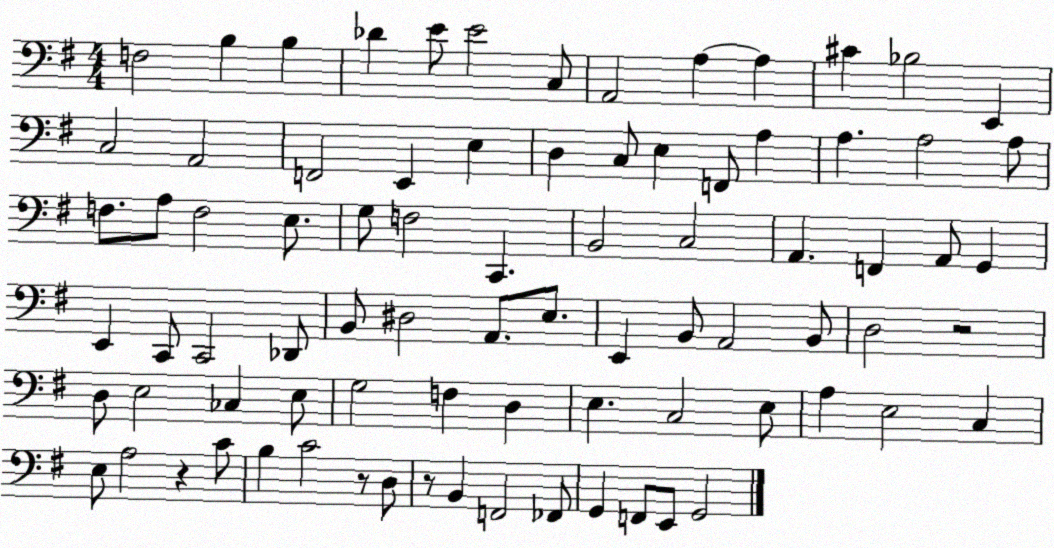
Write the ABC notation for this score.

X:1
T:
M:4/4
L:1/8
K:G clef=bass
=F,4 B,2 B,2 | _D2 E E4 C, | A,,4 A,2- A,2 | ^C2 _B,4 E,,2 |
C,4 A,,4 | =F,,4 E,,2 E,2 | D,2 C, E,2 =F,, A,2 | A,3 A,4 A, |
=F,3/2 A, =F,4 E,3/2 | G, =F,4 C,,3 | B,,4 C,4 | A,,3 =F,,2 A,, G,,2 |
E,,2 C,, C,,4 _D,, | B,, ^D,4 A,,3/2 E,3/2 | E,,2 B,, A,,4 B,, | D,4 z4 |
D, E,4 _C,2 E, | G,4 =F,2 D,2 | E,3 C,4 E, | A,2 E,4 C,2 |
E, A,4 z2 C | B,2 C4 z D, | z B,,2 =F,,4 _F,, | G,,2 =F,, E,, G,,4 |]